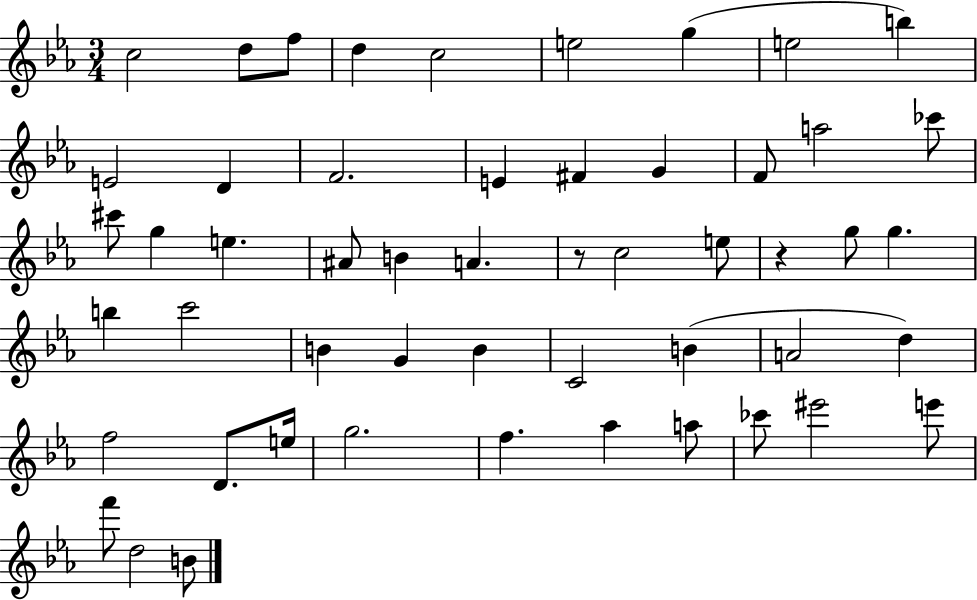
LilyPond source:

{
  \clef treble
  \numericTimeSignature
  \time 3/4
  \key ees \major
  c''2 d''8 f''8 | d''4 c''2 | e''2 g''4( | e''2 b''4) | \break e'2 d'4 | f'2. | e'4 fis'4 g'4 | f'8 a''2 ces'''8 | \break cis'''8 g''4 e''4. | ais'8 b'4 a'4. | r8 c''2 e''8 | r4 g''8 g''4. | \break b''4 c'''2 | b'4 g'4 b'4 | c'2 b'4( | a'2 d''4) | \break f''2 d'8. e''16 | g''2. | f''4. aes''4 a''8 | ces'''8 eis'''2 e'''8 | \break f'''8 d''2 b'8 | \bar "|."
}